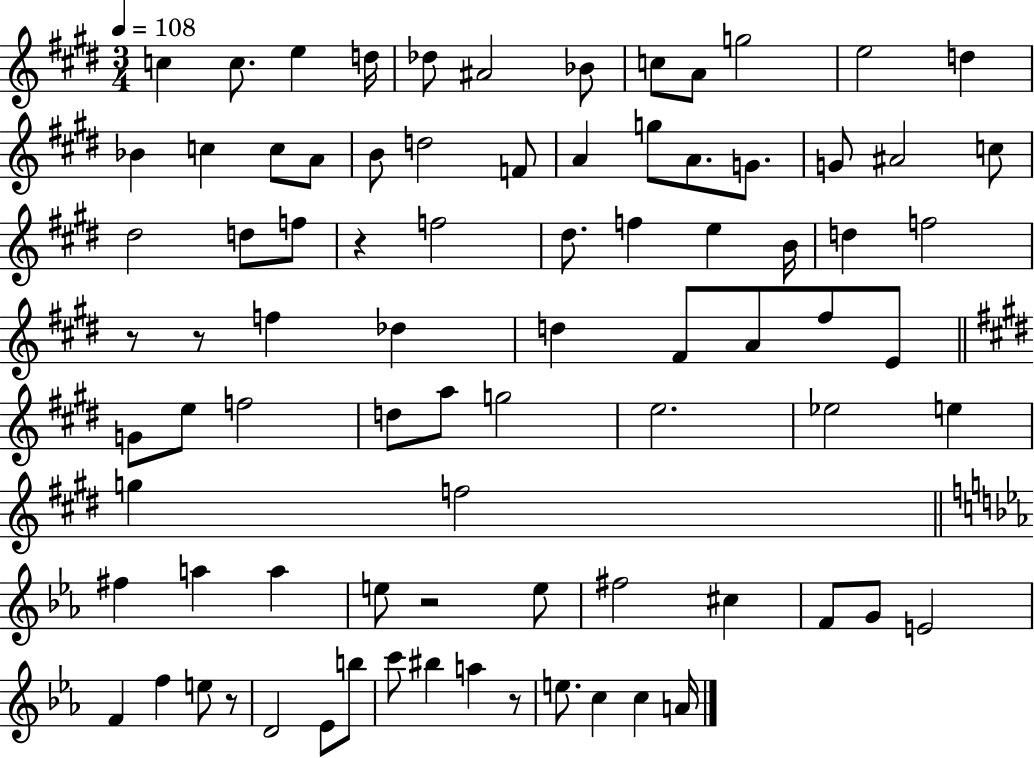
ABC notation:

X:1
T:
M:3/4
L:1/8
Q:1/4=108
K:E
=c2 =c3/2 e2 =d/2 | _d ^A4 _B | =c A =g4 | e4 =d2 |
_B2 =c2 =c A | B =d4 =F | A2 =g A3/2 =G3/2 | =G ^A4 =c |
d4 =d =f | z2 =f4 | d3/2 =f2 e2 B/2 | =d2 =f4 |
z z =f2 _d2 | =d2 F A f E ||
K:E
=G e =f4 | =d a =g4 | e6 | _e4 =e2 |
=g2 =f4 ||
K:Eb
^f2 =a2 =a2 | =e z4 =e | ^f4 ^c2 | F G =E4 |
F2 f2 =e z | D4 E =b | c' ^b2 =a2 z | =e3/2 c2 c2 =A/2 |]